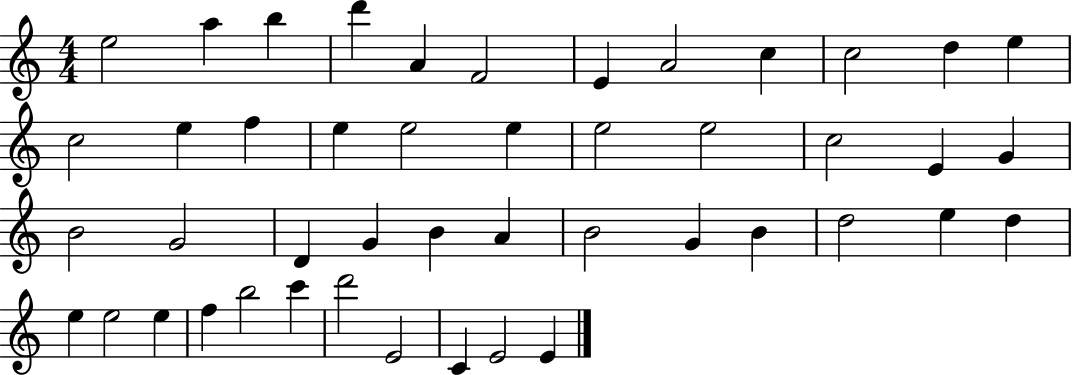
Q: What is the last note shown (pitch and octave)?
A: E4